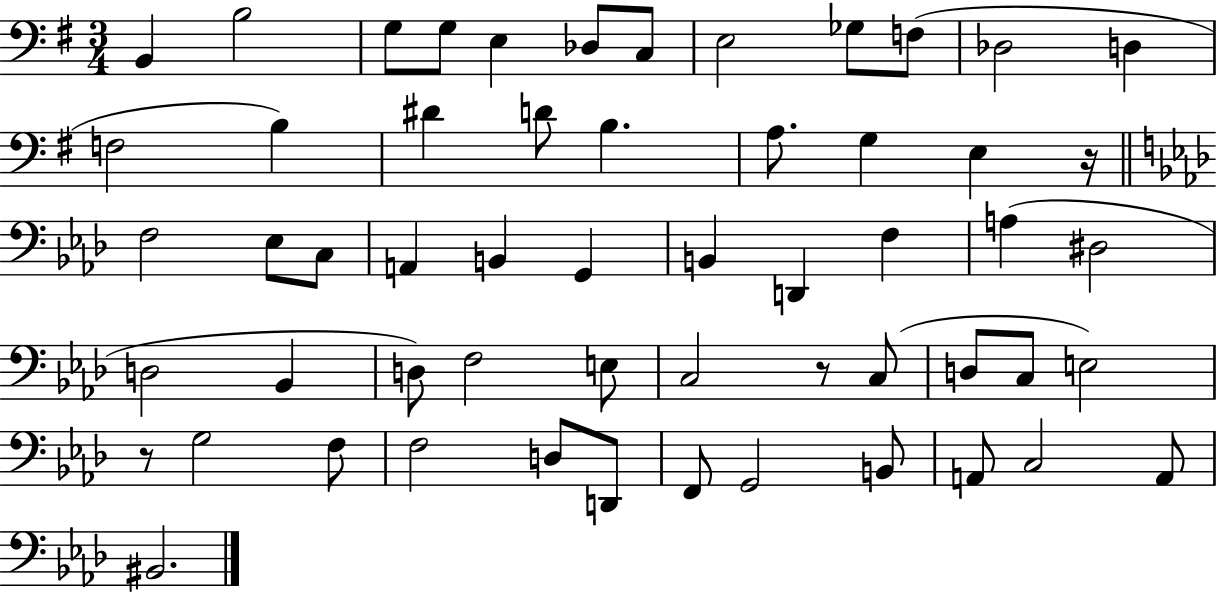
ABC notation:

X:1
T:
M:3/4
L:1/8
K:G clef=bass
B,,2 B,4 | G, G, E,2 _D, C, | E,4 _G, (=F, | _D,4 =D,2 |
=F,4 B,2) | ^D2 =D B,3 | A,3/2 G,2 E,2 z/2 ||
K:Ab clef=bass
F,4 E, C, | =A,,2 =B,,2 G,,2 | =B,,2 =D,,2 F,2 | (=A,2 ^D,4 |
=D,4 B,,2 | =D,) F,4 =E, | C,4 z (C, | =D, C, =E,4) |
z G,4 F, | F,4 =D, =D,, | F,, G,,4 =B,, | =A,, C,4 =A,, |
^B,,6 |]